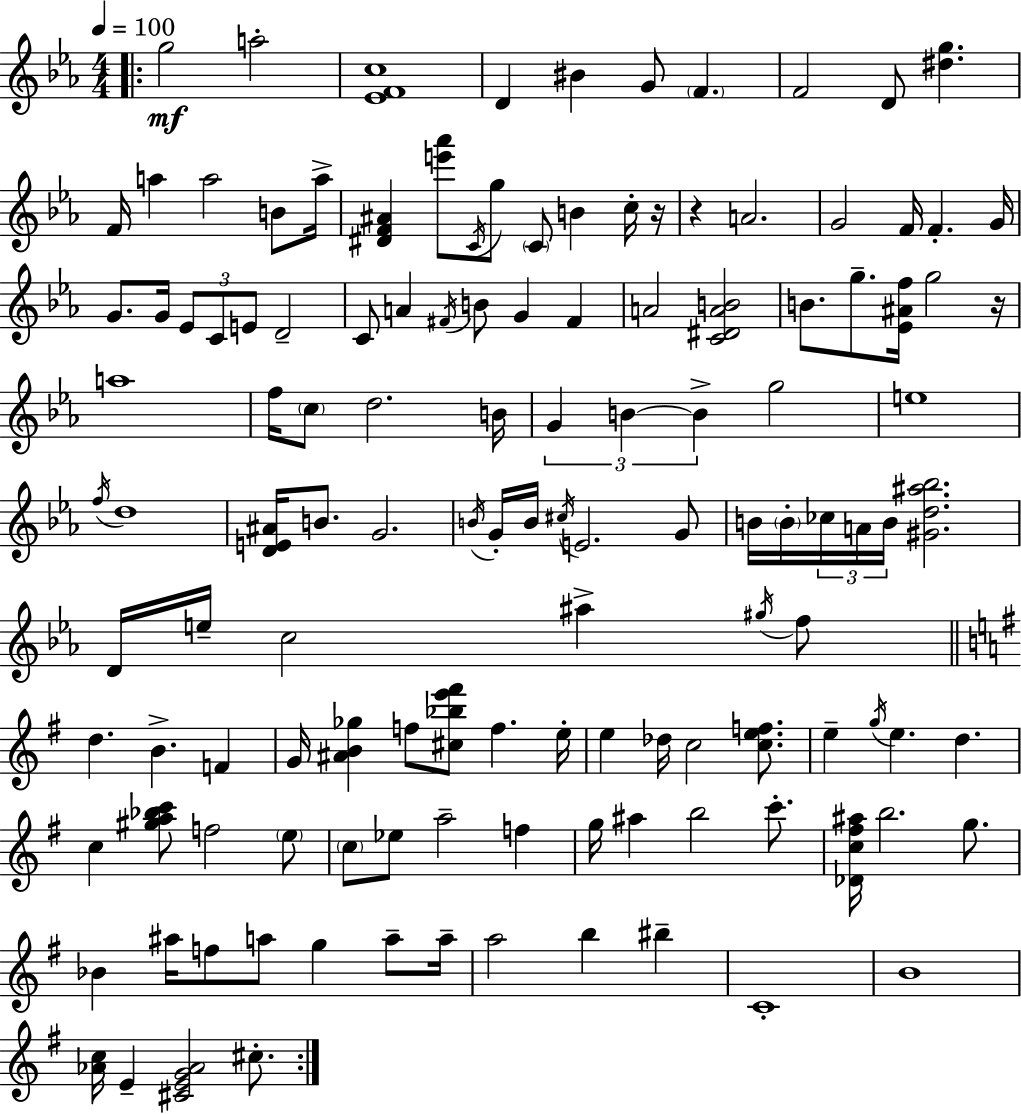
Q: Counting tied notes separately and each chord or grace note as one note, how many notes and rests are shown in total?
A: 129